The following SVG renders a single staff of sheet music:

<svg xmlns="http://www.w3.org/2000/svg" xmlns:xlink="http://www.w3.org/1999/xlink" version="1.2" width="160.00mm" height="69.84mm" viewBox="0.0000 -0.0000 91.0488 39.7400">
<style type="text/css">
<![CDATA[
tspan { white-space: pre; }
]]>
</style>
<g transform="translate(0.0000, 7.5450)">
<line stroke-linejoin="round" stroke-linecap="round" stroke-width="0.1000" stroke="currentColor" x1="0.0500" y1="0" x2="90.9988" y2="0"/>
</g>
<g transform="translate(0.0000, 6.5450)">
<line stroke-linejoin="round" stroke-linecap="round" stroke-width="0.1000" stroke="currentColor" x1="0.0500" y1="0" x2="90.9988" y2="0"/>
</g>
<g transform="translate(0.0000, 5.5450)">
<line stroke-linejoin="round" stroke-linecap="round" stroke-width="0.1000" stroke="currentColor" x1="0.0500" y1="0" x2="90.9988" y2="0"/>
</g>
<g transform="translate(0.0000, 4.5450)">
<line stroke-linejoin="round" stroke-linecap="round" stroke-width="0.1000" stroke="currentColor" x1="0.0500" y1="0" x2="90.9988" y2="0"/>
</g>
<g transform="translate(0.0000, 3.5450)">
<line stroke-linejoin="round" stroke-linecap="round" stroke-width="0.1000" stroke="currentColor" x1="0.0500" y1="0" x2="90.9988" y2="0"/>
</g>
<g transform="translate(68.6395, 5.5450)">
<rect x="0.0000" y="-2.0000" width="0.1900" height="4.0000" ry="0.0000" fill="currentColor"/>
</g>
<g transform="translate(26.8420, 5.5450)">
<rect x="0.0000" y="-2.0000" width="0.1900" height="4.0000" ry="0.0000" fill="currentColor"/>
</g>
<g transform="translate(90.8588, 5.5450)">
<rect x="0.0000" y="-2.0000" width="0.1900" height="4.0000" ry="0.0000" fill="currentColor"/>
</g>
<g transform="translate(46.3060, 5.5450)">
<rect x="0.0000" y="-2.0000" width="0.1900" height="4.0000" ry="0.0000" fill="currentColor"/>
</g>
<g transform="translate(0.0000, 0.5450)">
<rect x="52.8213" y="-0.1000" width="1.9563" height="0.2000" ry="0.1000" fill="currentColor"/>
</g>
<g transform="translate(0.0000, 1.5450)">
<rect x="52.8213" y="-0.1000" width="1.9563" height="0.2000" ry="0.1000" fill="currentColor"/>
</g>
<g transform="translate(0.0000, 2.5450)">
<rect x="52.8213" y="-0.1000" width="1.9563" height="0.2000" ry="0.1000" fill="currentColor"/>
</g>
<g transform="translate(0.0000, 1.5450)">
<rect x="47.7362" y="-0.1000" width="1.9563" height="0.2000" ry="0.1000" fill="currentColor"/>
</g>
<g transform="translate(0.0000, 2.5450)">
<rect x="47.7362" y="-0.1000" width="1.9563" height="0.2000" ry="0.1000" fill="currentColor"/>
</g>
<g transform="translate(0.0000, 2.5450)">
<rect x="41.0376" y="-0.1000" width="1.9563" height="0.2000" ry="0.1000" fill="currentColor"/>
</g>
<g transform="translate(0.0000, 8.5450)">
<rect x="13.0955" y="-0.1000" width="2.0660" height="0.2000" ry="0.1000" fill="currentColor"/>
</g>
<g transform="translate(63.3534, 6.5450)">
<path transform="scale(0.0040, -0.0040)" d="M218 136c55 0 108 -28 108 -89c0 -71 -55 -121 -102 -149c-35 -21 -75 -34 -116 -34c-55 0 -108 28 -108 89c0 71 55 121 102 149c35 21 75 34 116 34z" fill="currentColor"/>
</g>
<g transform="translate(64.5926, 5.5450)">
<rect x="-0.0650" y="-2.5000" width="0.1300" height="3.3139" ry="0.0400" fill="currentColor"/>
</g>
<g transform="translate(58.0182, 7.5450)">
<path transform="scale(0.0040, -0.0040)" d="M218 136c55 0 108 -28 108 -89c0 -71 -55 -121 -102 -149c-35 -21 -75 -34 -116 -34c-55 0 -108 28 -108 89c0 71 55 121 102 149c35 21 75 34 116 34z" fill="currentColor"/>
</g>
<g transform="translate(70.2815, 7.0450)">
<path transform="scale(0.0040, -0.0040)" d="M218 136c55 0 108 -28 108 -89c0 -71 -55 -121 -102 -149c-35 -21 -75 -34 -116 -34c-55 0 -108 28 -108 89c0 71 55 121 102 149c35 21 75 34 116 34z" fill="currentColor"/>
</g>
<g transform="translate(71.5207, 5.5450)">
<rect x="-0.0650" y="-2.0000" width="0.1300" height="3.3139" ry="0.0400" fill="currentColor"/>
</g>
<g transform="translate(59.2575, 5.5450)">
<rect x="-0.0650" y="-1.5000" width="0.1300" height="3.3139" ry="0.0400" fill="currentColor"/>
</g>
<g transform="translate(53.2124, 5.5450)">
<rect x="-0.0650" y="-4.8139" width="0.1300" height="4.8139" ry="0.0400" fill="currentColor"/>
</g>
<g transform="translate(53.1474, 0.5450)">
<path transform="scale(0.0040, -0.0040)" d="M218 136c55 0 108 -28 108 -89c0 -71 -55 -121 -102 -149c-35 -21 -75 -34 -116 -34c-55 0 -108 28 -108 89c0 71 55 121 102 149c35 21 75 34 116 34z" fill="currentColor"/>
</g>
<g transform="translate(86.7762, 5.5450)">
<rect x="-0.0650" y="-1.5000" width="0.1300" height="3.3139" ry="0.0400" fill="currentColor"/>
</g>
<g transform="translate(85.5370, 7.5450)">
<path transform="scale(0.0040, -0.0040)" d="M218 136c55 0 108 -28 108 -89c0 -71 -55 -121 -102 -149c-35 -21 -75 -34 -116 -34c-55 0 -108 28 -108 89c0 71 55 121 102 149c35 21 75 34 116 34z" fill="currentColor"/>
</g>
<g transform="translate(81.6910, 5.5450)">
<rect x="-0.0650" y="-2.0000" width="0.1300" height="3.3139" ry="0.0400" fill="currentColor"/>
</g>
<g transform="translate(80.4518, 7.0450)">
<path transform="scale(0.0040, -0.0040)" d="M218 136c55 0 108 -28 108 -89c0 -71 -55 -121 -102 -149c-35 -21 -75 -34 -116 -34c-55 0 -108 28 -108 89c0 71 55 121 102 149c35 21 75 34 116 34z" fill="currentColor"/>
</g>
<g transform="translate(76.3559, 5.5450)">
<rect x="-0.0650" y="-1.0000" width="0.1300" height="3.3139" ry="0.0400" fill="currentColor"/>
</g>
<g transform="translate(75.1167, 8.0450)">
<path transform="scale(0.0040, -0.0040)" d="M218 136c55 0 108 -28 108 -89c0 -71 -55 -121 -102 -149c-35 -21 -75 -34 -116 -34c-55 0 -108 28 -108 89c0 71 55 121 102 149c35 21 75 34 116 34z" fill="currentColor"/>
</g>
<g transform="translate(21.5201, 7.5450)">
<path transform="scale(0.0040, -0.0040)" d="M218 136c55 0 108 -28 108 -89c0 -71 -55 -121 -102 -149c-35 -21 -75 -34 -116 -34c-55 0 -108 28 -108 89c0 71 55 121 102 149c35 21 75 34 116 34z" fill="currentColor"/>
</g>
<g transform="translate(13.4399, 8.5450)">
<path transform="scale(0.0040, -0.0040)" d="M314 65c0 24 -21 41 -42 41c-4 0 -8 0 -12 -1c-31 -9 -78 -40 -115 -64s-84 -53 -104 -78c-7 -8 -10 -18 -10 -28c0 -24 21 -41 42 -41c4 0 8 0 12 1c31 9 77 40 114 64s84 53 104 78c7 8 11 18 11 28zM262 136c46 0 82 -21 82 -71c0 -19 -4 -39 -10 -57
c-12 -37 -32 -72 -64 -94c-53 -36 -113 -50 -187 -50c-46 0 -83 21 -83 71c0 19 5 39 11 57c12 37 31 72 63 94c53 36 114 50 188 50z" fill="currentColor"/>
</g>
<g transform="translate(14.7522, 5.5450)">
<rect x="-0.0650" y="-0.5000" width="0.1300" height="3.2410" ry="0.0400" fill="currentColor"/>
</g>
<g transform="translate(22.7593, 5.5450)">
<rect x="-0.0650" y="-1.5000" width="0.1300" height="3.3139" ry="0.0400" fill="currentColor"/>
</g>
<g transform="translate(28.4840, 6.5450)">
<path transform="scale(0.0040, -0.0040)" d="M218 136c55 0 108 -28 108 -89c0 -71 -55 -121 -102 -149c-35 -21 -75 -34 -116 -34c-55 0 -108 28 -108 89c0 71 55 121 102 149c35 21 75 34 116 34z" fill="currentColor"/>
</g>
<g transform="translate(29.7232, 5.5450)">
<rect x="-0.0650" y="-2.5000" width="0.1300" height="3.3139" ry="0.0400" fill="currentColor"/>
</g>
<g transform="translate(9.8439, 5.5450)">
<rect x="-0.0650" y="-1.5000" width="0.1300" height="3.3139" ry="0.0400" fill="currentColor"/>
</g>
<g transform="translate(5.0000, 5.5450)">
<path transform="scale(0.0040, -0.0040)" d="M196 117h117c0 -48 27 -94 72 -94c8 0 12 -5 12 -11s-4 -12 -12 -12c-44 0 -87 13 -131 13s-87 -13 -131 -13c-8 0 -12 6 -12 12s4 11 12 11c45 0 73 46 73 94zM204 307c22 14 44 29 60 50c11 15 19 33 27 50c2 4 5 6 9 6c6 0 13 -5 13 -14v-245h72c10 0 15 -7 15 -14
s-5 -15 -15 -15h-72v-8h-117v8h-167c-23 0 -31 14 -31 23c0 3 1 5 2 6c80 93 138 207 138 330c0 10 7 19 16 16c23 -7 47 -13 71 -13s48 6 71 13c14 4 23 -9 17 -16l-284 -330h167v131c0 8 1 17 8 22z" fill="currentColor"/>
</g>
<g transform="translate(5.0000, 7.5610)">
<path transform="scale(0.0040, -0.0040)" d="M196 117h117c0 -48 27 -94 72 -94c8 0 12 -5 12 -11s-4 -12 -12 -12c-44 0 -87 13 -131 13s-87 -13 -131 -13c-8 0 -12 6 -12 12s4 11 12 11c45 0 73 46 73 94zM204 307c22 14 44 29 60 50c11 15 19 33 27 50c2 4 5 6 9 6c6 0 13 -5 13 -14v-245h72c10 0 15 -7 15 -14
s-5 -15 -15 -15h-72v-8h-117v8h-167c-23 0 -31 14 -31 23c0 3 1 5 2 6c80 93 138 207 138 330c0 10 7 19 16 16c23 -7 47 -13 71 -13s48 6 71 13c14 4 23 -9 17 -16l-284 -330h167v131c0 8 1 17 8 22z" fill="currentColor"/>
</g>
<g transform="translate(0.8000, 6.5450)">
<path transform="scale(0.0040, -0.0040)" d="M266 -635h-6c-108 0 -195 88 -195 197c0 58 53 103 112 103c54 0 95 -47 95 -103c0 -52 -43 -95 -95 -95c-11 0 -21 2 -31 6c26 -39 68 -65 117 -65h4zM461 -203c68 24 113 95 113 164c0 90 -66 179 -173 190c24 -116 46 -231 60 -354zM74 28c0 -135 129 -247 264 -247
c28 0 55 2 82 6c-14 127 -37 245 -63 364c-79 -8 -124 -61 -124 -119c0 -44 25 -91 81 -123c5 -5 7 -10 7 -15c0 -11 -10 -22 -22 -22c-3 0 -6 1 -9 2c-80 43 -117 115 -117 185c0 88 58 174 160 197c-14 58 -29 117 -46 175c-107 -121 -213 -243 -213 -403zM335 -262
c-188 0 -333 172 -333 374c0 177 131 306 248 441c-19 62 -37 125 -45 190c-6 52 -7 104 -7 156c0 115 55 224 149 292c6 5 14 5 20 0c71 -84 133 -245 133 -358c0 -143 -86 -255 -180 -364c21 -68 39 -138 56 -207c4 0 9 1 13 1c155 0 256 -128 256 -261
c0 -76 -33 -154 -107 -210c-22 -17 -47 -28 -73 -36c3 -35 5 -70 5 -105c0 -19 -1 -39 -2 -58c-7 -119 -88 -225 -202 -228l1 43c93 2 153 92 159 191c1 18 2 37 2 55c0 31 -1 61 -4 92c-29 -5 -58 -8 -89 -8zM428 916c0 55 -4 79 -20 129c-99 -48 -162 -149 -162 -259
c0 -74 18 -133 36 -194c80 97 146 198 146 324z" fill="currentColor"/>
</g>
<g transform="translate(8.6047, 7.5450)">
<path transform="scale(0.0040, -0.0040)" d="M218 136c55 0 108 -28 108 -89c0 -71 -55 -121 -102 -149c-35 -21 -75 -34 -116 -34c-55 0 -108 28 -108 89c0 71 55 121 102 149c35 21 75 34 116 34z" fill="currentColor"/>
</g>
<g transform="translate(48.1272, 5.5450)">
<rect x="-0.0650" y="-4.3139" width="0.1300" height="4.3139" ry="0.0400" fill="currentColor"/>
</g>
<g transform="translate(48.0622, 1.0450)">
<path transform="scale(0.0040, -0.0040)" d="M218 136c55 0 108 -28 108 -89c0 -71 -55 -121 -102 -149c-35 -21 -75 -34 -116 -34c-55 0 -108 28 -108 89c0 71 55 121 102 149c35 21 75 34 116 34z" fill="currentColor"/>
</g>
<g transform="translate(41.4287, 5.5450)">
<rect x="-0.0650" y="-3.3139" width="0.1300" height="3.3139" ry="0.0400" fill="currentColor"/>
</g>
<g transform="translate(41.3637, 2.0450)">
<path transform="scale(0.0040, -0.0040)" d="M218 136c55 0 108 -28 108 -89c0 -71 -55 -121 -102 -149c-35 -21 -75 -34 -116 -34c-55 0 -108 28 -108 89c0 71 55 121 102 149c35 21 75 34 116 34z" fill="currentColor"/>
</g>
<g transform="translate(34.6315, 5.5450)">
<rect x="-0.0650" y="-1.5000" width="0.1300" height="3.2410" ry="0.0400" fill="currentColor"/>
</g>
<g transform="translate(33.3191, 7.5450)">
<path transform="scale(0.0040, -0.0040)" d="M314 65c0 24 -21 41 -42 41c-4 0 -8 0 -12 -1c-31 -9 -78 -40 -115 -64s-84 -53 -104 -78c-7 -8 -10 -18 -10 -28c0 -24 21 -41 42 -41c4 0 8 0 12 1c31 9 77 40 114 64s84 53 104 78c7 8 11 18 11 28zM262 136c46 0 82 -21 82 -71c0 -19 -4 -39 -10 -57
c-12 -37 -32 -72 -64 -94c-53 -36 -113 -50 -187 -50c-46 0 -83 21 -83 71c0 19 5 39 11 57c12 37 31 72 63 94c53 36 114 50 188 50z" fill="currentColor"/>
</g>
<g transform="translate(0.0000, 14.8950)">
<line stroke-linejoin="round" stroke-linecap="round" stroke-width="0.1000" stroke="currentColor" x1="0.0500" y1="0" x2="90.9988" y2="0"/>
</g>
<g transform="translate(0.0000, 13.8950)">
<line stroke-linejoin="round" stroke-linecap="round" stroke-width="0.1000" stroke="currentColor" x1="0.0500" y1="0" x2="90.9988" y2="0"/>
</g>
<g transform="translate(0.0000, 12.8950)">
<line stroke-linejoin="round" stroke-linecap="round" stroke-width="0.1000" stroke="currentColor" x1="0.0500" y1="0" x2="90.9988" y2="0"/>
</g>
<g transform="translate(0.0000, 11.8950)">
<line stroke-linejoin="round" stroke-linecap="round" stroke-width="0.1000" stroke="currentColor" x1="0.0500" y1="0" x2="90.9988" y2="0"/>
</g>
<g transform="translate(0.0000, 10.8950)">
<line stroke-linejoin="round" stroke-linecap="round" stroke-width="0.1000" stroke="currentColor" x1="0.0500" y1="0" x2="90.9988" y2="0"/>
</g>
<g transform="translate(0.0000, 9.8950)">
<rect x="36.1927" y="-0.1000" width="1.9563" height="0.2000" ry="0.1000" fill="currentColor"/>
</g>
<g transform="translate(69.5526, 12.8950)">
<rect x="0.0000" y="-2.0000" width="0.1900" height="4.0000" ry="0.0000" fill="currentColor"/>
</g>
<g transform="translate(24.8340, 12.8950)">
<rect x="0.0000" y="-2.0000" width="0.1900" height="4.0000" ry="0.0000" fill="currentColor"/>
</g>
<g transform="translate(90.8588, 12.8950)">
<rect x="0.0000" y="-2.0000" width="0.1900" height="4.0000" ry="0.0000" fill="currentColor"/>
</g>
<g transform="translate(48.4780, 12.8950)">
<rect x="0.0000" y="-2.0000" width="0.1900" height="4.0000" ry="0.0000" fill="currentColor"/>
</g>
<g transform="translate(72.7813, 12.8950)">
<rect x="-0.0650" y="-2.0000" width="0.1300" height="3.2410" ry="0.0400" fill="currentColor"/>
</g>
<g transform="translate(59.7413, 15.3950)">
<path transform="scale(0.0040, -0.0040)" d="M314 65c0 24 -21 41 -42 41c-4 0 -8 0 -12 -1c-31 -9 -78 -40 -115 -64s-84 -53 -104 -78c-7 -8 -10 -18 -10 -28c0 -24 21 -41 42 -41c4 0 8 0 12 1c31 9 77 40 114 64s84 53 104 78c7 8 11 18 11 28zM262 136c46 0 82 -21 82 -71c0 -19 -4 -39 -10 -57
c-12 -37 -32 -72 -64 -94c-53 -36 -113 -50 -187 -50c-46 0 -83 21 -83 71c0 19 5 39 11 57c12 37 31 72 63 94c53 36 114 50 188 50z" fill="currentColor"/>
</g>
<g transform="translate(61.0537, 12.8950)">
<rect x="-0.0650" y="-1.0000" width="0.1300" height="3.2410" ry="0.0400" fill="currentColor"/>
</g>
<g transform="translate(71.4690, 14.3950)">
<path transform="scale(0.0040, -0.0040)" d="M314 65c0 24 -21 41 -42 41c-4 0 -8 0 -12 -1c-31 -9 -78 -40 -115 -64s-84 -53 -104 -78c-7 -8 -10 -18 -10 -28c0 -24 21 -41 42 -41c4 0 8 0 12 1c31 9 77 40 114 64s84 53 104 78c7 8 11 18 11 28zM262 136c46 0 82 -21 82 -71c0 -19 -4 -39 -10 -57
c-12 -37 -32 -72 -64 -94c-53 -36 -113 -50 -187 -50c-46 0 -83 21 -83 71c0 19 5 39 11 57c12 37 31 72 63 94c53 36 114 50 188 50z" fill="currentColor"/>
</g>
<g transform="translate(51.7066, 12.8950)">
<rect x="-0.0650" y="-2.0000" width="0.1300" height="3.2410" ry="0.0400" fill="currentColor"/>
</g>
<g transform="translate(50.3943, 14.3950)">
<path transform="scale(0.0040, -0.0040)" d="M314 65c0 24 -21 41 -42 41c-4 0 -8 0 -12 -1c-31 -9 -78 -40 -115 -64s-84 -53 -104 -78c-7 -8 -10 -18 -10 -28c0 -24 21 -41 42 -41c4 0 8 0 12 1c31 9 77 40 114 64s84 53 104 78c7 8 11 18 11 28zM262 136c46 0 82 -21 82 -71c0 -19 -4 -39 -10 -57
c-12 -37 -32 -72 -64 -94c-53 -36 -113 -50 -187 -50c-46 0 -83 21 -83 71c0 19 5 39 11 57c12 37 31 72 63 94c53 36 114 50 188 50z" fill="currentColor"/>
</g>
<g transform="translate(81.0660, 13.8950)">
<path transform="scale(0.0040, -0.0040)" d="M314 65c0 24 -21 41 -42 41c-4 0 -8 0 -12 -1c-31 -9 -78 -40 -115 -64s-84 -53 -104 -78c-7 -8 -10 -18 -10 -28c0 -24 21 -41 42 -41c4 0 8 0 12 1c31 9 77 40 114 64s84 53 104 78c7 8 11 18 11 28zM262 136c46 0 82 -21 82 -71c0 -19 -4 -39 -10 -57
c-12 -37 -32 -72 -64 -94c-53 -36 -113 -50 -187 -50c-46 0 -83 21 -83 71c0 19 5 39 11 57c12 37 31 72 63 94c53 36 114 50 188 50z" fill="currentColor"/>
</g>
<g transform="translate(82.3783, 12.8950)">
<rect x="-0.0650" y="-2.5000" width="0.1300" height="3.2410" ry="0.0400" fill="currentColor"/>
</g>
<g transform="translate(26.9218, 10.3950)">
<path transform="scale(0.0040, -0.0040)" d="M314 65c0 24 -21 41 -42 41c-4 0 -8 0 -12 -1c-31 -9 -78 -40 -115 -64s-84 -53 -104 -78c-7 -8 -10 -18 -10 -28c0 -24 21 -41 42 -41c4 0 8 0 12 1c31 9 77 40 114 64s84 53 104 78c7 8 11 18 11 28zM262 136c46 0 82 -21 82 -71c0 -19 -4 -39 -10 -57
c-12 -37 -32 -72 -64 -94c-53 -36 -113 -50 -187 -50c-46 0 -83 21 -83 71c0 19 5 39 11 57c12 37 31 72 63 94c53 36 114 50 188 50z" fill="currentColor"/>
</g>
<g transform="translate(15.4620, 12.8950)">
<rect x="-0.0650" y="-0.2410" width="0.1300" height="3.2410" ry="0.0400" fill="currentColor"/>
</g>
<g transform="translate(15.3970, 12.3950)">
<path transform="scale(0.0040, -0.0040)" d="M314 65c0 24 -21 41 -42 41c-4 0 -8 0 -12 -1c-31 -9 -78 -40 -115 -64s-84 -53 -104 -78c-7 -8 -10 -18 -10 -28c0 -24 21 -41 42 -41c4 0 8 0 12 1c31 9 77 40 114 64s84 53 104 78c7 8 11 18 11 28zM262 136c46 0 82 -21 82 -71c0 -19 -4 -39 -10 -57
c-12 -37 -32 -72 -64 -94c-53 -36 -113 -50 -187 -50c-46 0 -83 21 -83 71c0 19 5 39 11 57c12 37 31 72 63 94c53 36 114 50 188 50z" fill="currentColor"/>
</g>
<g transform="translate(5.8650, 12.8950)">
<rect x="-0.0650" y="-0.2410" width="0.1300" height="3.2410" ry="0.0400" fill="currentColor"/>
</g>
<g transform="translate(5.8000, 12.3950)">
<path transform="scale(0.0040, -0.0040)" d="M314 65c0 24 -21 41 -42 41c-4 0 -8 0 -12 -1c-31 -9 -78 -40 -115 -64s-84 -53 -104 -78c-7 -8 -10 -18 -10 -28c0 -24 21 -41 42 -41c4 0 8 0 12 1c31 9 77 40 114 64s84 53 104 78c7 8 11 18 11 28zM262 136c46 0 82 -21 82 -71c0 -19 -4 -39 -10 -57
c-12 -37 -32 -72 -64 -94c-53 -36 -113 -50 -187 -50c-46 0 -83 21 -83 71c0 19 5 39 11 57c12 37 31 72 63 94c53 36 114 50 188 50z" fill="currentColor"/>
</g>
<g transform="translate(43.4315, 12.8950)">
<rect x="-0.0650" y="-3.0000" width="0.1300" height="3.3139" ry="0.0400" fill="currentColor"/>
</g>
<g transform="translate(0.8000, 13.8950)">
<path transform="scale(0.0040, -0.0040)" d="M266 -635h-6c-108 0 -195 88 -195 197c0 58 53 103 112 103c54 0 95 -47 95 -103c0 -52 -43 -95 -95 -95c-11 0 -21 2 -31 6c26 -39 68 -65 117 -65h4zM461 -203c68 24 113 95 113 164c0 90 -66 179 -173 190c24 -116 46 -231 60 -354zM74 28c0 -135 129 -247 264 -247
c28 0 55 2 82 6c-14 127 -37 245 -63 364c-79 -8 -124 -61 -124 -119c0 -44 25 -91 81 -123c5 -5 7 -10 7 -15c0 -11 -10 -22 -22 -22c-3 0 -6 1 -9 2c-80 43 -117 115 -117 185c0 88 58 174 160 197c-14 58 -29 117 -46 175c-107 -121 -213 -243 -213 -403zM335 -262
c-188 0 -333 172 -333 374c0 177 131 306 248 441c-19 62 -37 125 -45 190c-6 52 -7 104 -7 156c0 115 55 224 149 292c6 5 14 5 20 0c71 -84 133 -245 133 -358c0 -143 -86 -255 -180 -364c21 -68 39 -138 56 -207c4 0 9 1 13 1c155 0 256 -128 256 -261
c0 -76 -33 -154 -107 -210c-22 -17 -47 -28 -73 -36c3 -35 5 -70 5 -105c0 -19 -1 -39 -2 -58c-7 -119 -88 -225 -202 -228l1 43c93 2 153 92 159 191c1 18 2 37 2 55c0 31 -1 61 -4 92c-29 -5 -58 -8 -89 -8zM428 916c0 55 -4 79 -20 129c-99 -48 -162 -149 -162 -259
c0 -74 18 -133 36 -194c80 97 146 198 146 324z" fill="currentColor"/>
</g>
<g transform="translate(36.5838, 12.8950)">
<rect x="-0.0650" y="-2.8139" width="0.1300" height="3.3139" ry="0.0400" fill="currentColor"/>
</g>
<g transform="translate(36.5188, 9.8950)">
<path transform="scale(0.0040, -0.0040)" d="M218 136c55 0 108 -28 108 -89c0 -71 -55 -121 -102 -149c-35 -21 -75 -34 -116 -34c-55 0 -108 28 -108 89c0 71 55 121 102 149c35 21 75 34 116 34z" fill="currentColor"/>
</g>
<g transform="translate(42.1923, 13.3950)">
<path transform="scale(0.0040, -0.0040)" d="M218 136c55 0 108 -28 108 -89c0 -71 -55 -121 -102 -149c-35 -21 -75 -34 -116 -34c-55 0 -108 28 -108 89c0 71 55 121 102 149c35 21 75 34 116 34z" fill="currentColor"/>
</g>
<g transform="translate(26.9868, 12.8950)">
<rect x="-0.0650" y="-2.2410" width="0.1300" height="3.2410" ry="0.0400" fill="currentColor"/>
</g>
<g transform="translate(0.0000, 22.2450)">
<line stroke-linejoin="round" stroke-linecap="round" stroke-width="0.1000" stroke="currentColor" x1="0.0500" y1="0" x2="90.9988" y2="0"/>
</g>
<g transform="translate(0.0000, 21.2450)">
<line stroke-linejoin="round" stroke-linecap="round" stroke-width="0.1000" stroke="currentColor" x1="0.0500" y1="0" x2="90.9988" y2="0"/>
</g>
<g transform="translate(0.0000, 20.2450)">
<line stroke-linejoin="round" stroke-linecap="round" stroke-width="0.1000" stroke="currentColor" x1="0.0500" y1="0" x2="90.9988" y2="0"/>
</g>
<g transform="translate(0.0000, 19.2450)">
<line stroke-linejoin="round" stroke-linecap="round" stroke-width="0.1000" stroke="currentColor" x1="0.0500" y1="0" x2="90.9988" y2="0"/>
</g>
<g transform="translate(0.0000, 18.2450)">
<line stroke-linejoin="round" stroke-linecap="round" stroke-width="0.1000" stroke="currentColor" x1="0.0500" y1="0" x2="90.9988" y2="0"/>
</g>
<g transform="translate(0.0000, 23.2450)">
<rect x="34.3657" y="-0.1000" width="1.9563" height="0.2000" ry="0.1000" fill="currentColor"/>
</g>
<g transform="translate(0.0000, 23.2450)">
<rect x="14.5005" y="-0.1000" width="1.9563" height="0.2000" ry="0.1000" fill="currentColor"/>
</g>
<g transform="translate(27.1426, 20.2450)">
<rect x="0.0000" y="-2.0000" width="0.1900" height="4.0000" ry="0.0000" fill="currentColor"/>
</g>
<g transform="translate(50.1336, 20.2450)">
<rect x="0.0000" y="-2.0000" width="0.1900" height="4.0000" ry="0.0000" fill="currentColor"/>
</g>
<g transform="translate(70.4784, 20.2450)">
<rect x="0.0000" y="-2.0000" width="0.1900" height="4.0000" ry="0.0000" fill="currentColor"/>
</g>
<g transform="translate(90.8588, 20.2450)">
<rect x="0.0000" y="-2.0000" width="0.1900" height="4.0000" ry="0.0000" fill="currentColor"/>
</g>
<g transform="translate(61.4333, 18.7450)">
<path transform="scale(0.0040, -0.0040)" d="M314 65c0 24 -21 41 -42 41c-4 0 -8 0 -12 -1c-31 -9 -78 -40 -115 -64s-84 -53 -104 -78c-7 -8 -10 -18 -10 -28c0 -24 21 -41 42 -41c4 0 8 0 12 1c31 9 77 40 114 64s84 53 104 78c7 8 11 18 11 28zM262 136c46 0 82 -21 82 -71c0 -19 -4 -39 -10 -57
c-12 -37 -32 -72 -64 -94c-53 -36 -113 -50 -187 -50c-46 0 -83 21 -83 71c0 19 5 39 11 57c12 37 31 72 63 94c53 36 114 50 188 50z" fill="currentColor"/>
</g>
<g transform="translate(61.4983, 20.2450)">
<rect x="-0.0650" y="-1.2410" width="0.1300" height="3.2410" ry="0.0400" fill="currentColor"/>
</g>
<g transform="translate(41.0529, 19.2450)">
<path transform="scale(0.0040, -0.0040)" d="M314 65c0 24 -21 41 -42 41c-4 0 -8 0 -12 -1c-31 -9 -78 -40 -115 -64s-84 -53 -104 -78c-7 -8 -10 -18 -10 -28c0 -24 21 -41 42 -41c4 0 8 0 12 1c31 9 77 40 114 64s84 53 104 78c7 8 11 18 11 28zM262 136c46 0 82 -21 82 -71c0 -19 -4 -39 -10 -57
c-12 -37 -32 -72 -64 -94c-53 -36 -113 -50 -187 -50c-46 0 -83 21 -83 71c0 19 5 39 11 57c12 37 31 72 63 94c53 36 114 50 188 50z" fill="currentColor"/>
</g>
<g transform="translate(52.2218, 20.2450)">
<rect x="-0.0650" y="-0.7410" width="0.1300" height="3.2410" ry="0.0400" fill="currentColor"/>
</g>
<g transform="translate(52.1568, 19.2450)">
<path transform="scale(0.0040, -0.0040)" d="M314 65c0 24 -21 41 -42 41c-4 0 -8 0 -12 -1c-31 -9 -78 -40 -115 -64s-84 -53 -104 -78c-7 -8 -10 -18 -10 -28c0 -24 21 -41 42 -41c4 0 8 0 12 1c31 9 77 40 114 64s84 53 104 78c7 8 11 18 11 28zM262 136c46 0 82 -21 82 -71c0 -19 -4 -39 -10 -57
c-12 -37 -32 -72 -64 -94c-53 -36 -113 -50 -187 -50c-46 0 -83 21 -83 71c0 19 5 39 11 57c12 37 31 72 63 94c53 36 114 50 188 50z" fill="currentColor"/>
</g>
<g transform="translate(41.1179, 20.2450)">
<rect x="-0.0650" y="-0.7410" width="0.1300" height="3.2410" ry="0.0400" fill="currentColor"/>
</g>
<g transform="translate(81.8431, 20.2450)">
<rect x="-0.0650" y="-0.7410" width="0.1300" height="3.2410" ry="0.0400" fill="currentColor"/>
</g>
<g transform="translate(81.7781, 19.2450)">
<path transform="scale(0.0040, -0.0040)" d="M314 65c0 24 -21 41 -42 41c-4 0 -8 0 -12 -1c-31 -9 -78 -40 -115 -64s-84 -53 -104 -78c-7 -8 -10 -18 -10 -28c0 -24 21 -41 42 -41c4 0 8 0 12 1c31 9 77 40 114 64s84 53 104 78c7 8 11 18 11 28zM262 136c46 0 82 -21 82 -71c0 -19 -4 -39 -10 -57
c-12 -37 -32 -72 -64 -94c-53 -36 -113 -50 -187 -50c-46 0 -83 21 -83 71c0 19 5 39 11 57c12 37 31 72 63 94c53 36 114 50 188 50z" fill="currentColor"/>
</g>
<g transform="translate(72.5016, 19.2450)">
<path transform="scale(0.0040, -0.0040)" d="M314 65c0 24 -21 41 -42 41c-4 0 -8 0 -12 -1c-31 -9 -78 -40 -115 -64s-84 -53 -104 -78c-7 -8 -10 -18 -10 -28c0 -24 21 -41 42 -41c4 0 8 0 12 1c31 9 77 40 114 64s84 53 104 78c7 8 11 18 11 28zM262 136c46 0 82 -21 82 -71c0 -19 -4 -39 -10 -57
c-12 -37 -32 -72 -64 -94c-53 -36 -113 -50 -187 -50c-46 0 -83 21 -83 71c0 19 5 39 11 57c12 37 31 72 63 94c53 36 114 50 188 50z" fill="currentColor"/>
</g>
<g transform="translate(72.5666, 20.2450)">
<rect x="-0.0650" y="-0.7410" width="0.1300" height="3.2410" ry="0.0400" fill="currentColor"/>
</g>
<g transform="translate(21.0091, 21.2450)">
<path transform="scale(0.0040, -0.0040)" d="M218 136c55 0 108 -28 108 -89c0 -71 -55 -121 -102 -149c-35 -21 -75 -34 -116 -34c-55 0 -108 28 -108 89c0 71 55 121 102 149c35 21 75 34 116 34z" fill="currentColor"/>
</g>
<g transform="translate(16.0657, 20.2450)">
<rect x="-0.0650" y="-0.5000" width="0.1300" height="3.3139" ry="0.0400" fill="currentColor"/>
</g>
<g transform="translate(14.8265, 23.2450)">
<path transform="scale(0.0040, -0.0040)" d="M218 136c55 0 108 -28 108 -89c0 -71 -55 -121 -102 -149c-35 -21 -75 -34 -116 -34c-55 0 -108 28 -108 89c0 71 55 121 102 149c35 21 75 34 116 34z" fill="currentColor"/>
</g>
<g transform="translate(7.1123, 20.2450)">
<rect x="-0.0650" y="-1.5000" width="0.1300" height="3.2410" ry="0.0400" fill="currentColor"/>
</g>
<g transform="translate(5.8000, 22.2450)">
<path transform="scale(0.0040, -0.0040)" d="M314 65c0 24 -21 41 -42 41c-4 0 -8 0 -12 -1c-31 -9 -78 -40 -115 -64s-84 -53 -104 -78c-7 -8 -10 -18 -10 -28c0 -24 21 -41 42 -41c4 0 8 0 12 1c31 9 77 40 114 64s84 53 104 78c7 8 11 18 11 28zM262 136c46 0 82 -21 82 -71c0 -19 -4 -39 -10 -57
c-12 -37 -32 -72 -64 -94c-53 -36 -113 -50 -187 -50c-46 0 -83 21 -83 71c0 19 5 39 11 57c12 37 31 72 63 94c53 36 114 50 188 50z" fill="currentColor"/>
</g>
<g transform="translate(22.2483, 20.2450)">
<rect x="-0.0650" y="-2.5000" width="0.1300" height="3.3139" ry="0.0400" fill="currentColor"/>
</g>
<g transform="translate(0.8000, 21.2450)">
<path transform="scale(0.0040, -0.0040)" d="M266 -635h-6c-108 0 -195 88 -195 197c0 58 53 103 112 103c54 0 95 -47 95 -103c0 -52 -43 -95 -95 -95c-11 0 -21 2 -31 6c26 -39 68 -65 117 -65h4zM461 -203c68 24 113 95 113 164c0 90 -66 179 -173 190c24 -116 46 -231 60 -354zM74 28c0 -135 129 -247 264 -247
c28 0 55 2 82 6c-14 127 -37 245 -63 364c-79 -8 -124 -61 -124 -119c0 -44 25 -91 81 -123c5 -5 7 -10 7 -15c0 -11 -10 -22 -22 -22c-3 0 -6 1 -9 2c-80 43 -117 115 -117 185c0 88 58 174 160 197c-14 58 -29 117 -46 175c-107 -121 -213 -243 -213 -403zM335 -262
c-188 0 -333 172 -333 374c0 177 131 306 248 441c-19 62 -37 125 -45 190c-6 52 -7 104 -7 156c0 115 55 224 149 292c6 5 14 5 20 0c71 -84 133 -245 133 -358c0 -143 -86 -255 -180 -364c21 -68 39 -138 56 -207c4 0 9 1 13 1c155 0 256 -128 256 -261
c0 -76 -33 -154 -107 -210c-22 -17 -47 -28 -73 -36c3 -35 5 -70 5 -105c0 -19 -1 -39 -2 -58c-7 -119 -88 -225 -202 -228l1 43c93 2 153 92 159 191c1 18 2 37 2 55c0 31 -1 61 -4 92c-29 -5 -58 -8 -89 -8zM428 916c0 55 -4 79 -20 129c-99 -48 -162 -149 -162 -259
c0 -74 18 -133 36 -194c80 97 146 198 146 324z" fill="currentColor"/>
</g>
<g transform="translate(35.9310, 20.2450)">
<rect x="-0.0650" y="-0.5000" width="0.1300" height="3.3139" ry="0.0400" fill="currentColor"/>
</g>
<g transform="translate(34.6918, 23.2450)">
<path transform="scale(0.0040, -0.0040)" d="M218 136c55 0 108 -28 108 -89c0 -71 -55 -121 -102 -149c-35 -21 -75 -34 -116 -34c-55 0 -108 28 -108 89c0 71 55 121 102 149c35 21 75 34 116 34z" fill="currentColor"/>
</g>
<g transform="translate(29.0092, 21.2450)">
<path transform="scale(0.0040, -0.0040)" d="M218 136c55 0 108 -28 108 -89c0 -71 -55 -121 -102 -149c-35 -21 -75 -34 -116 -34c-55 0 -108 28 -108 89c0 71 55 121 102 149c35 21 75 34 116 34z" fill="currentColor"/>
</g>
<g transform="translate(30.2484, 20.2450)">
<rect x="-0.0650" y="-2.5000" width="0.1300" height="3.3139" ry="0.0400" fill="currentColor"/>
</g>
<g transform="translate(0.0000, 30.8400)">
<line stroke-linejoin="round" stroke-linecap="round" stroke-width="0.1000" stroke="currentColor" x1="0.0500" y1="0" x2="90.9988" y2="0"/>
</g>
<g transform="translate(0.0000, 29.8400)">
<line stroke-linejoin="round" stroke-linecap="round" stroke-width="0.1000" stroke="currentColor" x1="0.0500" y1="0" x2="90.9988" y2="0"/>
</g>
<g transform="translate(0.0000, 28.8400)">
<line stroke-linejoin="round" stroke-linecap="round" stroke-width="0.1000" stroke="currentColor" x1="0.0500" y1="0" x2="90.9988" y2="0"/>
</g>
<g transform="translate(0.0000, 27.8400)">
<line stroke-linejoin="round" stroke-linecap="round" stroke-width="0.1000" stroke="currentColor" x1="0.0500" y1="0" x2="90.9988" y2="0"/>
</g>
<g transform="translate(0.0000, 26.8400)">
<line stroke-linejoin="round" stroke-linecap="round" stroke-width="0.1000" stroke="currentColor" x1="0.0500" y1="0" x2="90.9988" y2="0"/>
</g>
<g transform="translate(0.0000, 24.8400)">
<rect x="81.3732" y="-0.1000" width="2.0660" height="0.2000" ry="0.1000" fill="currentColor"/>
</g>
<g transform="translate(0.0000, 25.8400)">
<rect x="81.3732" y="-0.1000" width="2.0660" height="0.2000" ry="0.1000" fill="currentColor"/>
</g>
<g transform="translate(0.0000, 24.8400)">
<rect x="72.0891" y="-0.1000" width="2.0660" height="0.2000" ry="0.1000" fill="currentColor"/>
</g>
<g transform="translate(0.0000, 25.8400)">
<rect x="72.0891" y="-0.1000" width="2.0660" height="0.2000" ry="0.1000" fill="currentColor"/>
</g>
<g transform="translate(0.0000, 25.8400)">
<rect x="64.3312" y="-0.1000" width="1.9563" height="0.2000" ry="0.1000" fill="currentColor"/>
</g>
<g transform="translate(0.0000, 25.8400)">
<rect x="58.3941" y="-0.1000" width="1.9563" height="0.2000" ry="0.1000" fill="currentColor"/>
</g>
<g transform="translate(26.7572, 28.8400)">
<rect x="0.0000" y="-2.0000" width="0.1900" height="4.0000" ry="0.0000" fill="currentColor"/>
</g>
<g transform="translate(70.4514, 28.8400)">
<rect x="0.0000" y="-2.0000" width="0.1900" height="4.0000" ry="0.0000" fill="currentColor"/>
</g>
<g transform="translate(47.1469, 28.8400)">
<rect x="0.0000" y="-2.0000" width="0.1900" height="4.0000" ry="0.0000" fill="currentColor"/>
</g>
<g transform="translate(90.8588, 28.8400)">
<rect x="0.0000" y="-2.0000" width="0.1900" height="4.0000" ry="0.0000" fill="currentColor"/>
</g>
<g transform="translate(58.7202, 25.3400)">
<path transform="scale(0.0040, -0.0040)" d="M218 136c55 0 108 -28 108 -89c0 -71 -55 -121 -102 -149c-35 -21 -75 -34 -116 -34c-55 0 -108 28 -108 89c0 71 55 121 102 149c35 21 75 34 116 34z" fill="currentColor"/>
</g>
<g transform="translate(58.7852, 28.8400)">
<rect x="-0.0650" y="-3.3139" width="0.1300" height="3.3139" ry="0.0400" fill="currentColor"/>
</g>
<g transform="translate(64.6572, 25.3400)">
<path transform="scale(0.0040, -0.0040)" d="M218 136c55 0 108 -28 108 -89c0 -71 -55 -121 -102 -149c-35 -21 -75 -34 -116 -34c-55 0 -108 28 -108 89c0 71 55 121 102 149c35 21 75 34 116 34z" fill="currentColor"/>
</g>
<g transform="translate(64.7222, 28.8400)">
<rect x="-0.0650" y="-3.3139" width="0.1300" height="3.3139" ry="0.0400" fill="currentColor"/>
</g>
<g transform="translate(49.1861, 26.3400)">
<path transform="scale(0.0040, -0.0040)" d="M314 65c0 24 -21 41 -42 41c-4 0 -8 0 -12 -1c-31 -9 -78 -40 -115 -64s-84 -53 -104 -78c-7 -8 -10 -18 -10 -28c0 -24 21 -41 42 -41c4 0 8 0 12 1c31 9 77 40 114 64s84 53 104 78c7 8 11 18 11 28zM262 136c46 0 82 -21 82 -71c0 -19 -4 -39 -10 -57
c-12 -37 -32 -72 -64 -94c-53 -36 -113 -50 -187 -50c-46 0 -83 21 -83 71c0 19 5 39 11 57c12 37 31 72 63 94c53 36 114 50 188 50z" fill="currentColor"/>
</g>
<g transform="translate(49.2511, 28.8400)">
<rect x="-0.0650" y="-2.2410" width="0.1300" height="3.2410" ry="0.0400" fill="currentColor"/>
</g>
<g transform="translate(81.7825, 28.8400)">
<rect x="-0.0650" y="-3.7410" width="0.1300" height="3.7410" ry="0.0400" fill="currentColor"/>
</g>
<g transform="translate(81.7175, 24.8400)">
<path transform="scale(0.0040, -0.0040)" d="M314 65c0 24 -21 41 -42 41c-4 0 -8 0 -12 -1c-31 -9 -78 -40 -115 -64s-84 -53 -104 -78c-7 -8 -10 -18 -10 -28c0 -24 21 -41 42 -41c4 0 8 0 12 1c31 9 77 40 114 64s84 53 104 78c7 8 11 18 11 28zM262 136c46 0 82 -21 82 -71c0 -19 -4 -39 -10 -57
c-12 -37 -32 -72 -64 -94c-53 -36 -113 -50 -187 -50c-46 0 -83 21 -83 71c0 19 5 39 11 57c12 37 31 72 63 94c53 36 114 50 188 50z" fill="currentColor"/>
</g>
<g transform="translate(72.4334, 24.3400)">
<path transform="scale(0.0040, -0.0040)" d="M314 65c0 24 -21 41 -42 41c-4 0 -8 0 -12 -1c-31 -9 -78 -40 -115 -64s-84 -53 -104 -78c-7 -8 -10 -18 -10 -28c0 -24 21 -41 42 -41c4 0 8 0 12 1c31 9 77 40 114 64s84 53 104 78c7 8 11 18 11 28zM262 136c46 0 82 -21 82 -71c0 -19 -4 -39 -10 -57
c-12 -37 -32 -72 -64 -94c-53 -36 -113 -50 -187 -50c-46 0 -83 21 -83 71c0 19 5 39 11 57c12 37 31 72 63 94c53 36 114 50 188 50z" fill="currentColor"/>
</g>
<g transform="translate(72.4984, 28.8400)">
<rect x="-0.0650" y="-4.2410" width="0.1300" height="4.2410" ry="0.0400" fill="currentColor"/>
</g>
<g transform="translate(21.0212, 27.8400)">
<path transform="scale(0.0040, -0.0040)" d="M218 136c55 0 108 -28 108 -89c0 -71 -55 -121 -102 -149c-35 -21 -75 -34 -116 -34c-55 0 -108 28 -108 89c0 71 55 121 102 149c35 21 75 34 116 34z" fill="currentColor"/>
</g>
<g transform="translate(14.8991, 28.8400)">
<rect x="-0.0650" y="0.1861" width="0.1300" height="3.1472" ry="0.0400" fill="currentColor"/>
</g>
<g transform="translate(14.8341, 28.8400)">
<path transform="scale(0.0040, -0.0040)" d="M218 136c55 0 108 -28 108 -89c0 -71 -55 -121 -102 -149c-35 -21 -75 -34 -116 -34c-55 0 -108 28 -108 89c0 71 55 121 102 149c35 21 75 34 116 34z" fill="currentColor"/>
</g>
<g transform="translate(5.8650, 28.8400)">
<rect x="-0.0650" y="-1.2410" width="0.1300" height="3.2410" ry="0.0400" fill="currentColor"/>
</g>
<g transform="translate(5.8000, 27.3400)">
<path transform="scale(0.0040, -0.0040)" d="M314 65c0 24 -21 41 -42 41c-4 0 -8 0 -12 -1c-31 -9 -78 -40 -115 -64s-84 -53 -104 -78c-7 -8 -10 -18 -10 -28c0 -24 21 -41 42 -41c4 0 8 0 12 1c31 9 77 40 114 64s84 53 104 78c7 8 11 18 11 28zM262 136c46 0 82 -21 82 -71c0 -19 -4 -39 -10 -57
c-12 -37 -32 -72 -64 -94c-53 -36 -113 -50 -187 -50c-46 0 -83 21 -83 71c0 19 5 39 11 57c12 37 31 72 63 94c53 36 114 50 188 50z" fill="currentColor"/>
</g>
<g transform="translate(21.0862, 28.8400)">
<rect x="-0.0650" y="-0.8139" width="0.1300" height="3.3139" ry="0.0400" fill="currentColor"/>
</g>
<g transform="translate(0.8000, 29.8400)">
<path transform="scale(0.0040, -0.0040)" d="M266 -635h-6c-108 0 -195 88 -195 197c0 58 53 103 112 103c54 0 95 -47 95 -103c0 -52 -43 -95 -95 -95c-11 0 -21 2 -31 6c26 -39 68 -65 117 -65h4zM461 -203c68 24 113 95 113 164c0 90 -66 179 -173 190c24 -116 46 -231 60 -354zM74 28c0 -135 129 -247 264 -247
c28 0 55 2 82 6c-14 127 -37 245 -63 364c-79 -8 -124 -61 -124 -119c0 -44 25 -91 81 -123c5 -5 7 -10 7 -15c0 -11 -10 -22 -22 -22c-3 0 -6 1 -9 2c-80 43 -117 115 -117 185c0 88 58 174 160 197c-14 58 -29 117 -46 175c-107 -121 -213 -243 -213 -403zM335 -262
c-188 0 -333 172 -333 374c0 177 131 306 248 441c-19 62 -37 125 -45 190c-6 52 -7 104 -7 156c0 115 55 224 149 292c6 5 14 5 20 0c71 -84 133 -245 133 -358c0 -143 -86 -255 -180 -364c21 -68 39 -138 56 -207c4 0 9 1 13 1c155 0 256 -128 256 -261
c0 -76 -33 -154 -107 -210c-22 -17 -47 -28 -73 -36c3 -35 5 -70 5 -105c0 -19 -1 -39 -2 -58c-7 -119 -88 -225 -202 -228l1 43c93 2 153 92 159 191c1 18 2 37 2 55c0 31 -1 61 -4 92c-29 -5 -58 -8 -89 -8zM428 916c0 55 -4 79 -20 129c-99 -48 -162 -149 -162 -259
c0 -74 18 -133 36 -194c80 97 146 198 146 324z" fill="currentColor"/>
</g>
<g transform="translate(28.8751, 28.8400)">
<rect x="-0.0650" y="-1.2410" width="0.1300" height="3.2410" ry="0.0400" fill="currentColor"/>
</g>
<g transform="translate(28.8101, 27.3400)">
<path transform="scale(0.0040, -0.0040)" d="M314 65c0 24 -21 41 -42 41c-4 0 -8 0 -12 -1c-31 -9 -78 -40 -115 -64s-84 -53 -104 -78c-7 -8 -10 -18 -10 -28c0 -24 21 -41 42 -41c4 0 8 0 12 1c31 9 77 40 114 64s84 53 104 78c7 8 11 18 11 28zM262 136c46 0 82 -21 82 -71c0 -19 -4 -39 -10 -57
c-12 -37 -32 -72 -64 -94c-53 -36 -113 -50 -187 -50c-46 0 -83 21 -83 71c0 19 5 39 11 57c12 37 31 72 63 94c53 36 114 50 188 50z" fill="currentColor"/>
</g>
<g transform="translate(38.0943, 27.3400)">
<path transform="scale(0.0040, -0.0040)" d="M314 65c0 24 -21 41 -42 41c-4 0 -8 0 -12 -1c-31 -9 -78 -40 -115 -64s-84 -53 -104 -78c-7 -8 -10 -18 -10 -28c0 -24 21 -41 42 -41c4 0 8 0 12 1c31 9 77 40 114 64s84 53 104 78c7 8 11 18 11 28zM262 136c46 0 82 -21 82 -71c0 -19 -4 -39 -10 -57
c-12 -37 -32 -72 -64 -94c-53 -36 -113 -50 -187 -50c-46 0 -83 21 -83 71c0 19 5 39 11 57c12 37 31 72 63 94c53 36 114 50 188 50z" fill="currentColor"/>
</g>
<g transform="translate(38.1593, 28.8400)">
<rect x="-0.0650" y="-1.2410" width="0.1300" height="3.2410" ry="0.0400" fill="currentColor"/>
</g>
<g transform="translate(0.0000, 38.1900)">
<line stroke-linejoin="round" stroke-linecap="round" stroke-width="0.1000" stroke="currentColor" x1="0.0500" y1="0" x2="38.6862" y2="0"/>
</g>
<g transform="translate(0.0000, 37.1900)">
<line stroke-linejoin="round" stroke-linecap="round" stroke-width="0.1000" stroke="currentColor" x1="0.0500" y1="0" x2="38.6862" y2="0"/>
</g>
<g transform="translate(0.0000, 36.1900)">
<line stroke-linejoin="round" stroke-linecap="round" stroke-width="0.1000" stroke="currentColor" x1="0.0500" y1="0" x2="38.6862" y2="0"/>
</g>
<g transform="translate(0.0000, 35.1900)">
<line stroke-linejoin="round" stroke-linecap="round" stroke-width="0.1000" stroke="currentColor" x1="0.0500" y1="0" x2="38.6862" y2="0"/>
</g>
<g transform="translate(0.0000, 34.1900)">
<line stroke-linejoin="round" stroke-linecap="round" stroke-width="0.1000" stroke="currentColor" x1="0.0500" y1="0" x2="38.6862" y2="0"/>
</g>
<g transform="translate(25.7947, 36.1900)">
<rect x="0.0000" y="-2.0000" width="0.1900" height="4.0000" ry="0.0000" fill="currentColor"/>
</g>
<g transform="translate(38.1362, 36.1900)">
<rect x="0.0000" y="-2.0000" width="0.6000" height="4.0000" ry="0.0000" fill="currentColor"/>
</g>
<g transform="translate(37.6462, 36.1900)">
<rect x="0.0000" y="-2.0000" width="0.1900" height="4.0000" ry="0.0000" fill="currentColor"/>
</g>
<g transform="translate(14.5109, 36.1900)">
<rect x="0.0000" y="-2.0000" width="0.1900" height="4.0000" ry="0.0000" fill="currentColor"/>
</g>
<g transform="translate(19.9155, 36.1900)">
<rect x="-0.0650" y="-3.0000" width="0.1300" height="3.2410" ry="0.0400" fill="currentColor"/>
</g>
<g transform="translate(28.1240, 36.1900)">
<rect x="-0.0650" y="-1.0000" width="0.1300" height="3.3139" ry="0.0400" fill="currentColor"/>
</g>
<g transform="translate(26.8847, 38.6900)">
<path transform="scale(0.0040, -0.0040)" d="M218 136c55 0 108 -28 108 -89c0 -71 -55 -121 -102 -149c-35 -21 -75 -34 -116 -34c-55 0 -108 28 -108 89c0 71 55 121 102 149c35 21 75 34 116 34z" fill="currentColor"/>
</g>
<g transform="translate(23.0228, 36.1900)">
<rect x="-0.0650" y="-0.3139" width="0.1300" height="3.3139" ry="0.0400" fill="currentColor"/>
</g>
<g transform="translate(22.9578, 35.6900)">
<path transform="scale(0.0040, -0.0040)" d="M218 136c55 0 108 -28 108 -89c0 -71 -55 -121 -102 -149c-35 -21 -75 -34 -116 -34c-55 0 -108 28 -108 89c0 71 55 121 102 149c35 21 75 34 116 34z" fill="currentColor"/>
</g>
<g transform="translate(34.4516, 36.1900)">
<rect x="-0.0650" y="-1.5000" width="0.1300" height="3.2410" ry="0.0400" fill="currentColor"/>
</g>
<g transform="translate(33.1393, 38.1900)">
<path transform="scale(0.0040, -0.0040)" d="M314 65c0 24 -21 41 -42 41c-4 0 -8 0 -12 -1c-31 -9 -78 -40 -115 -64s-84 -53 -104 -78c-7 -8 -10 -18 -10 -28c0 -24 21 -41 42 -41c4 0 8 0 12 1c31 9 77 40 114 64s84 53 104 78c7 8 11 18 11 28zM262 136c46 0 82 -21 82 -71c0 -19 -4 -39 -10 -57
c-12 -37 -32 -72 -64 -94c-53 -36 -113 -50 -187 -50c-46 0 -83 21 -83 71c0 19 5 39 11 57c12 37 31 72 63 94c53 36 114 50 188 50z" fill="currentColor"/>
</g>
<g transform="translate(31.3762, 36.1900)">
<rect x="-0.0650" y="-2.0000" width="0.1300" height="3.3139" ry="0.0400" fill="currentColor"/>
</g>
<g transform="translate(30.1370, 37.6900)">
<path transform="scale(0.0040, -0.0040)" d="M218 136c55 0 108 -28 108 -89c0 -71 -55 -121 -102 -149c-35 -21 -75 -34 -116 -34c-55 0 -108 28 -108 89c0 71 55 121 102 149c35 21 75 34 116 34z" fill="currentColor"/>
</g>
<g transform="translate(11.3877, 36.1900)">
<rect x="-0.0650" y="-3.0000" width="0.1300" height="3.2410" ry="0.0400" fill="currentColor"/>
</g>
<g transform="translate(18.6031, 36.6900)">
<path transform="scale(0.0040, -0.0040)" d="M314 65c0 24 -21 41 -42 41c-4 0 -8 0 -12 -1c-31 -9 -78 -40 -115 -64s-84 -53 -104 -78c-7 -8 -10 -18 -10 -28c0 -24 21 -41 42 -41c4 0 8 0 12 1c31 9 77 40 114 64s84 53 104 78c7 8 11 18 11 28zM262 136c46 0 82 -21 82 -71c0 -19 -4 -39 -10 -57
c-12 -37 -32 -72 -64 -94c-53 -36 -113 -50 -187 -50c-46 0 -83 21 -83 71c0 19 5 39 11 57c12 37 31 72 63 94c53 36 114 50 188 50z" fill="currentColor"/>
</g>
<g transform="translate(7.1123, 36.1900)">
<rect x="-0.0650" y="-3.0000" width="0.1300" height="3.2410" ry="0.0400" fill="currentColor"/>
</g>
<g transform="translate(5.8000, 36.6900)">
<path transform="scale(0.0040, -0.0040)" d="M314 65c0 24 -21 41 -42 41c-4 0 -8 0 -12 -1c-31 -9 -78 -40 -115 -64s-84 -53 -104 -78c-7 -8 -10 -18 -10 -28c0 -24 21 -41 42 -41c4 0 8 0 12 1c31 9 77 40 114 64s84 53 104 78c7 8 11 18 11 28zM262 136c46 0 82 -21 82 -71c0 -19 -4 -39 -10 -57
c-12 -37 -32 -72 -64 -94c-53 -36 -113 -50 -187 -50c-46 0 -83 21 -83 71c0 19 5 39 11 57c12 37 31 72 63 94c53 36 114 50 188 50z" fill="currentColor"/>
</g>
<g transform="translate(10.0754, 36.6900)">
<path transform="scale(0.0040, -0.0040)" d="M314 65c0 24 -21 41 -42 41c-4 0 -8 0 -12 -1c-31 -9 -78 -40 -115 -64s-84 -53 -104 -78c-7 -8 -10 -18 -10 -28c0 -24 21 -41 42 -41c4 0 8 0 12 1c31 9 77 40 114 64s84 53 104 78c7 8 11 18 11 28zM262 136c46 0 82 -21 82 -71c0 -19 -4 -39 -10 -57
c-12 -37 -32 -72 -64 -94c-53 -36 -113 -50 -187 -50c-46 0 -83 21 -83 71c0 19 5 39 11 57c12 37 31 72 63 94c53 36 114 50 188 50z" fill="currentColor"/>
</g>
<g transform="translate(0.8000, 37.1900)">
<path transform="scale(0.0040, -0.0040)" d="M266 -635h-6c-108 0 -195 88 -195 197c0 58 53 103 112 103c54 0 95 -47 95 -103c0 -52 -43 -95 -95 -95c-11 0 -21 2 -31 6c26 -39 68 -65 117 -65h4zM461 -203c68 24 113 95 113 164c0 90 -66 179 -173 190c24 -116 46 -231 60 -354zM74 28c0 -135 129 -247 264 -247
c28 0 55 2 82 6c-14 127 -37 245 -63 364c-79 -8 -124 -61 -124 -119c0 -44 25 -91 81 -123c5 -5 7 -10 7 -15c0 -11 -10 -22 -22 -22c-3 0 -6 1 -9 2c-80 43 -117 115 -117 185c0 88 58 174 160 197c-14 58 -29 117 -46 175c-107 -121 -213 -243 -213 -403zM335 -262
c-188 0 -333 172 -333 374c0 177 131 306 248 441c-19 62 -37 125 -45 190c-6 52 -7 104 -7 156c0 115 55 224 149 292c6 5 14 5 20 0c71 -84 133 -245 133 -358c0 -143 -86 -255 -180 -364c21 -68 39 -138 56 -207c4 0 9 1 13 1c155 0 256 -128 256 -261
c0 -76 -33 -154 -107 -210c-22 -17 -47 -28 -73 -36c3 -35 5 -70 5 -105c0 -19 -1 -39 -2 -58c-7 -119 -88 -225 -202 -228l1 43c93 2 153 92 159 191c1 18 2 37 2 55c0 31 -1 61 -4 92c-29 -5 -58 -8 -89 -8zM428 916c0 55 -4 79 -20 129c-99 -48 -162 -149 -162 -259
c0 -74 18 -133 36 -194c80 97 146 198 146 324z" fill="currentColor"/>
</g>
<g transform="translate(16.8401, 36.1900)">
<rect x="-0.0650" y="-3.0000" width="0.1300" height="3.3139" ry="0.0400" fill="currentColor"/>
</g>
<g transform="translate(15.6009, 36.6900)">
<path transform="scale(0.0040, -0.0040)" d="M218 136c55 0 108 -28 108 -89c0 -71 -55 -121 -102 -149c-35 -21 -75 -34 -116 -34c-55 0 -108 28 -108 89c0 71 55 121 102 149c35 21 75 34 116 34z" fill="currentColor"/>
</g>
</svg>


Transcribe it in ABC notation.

X:1
T:
M:4/4
L:1/8
K:C
E2 C4 E2 | G2 E4 b2 | d'2 e'2 E2 G2 | F2 D2 F2 E2 |
c4 c4 | g4 a2 A2 | F4 D4 | F4 G4 |
E4 C2 G2 | G2 C2 d4 | d4 e4 | d4 d4 |
e4 B2 d2 | e4 e4 | g4 b2 b2 | d'4 c'4 |
A4 A4 | A2 A4 c2 | D2 F2 E4 |]